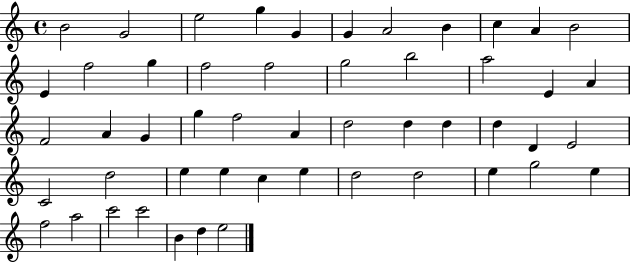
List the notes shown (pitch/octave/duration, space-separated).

B4/h G4/h E5/h G5/q G4/q G4/q A4/h B4/q C5/q A4/q B4/h E4/q F5/h G5/q F5/h F5/h G5/h B5/h A5/h E4/q A4/q F4/h A4/q G4/q G5/q F5/h A4/q D5/h D5/q D5/q D5/q D4/q E4/h C4/h D5/h E5/q E5/q C5/q E5/q D5/h D5/h E5/q G5/h E5/q F5/h A5/h C6/h C6/h B4/q D5/q E5/h